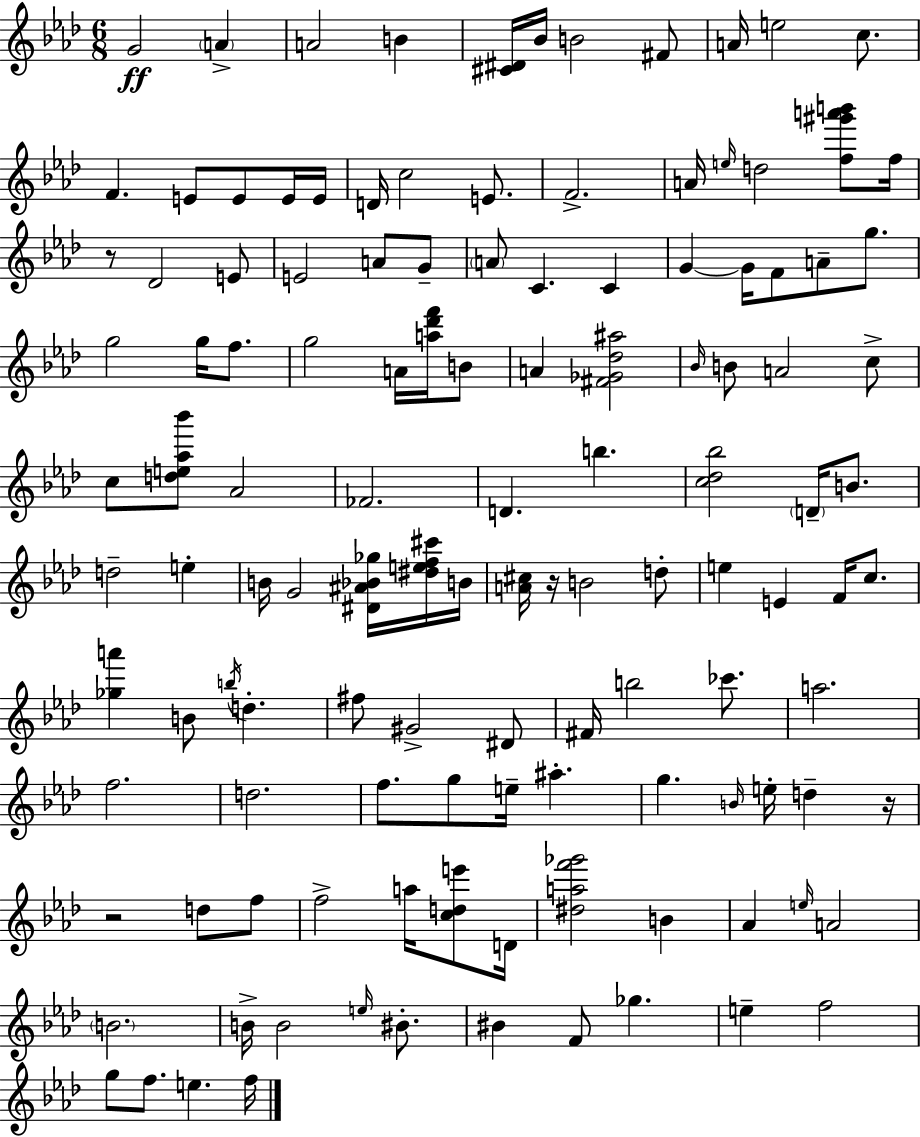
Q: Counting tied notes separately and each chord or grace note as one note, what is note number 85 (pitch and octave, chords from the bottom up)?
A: A5